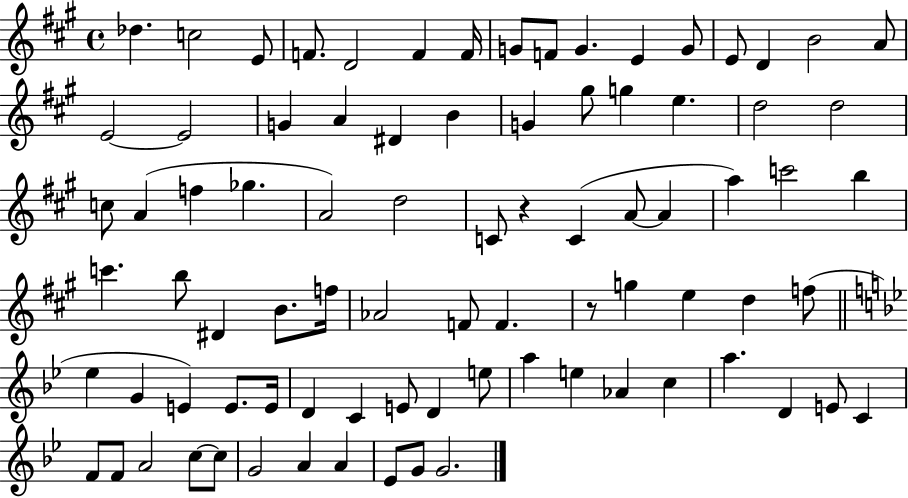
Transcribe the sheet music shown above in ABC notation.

X:1
T:
M:C
L:1/8
K:A
_d3 =c4 E | =F3/2 D4 =F2 =F/2 | =G =F =G3 E2 =G | E D2 B4 A |
E4- E4 | =G2 A2 ^D2 B2 | =G2 ^g =g2 e3 | d4 d4 |
=c (A2 =f2 _g3 | A4) d4 | =C z2 (=C2 A- A2 | a2) =c'4 b2 |
=c'3 b ^D2 B3/2 =f/2 | _A4 =F =F3 | z =g2 e2 d2 (=f ||
K:Bb
e2 G2 =E2) =E3/2 =E/2 | D2 C2 =E D2 =e | a2 =e2 _A2 c2 | a3 D2 =E C2 |
F F A4 c- c | G4 A2 A2 | E G G6 |]